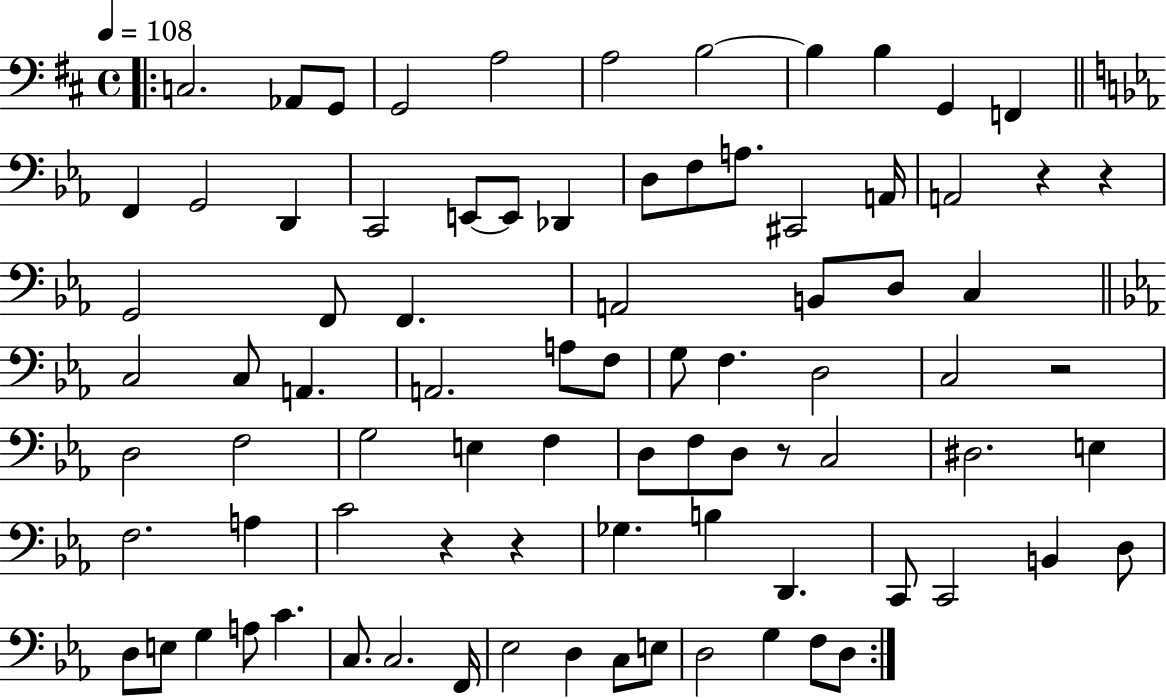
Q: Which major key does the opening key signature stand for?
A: D major